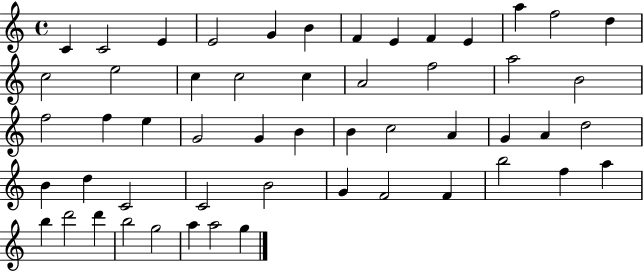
{
  \clef treble
  \time 4/4
  \defaultTimeSignature
  \key c \major
  c'4 c'2 e'4 | e'2 g'4 b'4 | f'4 e'4 f'4 e'4 | a''4 f''2 d''4 | \break c''2 e''2 | c''4 c''2 c''4 | a'2 f''2 | a''2 b'2 | \break f''2 f''4 e''4 | g'2 g'4 b'4 | b'4 c''2 a'4 | g'4 a'4 d''2 | \break b'4 d''4 c'2 | c'2 b'2 | g'4 f'2 f'4 | b''2 f''4 a''4 | \break b''4 d'''2 d'''4 | b''2 g''2 | a''4 a''2 g''4 | \bar "|."
}